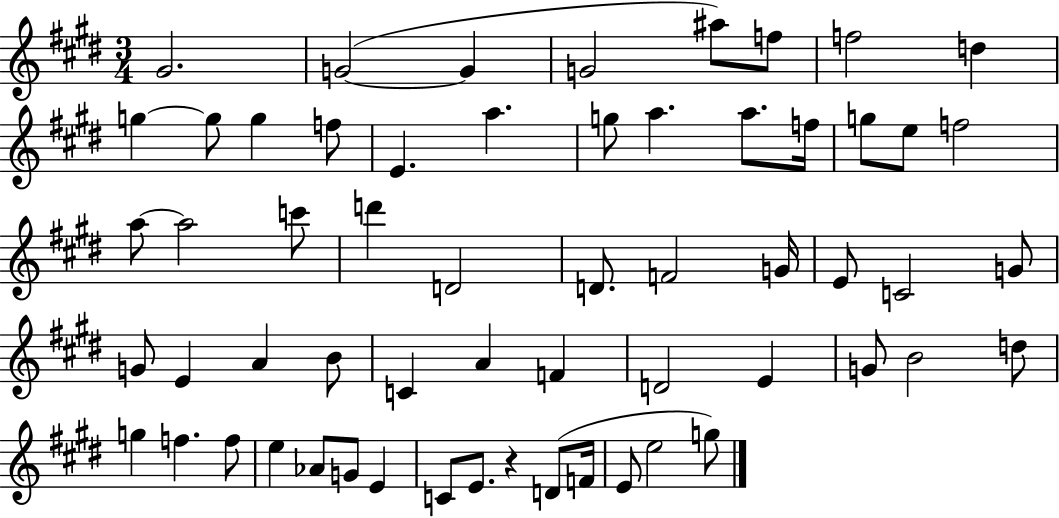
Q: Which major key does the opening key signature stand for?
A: E major